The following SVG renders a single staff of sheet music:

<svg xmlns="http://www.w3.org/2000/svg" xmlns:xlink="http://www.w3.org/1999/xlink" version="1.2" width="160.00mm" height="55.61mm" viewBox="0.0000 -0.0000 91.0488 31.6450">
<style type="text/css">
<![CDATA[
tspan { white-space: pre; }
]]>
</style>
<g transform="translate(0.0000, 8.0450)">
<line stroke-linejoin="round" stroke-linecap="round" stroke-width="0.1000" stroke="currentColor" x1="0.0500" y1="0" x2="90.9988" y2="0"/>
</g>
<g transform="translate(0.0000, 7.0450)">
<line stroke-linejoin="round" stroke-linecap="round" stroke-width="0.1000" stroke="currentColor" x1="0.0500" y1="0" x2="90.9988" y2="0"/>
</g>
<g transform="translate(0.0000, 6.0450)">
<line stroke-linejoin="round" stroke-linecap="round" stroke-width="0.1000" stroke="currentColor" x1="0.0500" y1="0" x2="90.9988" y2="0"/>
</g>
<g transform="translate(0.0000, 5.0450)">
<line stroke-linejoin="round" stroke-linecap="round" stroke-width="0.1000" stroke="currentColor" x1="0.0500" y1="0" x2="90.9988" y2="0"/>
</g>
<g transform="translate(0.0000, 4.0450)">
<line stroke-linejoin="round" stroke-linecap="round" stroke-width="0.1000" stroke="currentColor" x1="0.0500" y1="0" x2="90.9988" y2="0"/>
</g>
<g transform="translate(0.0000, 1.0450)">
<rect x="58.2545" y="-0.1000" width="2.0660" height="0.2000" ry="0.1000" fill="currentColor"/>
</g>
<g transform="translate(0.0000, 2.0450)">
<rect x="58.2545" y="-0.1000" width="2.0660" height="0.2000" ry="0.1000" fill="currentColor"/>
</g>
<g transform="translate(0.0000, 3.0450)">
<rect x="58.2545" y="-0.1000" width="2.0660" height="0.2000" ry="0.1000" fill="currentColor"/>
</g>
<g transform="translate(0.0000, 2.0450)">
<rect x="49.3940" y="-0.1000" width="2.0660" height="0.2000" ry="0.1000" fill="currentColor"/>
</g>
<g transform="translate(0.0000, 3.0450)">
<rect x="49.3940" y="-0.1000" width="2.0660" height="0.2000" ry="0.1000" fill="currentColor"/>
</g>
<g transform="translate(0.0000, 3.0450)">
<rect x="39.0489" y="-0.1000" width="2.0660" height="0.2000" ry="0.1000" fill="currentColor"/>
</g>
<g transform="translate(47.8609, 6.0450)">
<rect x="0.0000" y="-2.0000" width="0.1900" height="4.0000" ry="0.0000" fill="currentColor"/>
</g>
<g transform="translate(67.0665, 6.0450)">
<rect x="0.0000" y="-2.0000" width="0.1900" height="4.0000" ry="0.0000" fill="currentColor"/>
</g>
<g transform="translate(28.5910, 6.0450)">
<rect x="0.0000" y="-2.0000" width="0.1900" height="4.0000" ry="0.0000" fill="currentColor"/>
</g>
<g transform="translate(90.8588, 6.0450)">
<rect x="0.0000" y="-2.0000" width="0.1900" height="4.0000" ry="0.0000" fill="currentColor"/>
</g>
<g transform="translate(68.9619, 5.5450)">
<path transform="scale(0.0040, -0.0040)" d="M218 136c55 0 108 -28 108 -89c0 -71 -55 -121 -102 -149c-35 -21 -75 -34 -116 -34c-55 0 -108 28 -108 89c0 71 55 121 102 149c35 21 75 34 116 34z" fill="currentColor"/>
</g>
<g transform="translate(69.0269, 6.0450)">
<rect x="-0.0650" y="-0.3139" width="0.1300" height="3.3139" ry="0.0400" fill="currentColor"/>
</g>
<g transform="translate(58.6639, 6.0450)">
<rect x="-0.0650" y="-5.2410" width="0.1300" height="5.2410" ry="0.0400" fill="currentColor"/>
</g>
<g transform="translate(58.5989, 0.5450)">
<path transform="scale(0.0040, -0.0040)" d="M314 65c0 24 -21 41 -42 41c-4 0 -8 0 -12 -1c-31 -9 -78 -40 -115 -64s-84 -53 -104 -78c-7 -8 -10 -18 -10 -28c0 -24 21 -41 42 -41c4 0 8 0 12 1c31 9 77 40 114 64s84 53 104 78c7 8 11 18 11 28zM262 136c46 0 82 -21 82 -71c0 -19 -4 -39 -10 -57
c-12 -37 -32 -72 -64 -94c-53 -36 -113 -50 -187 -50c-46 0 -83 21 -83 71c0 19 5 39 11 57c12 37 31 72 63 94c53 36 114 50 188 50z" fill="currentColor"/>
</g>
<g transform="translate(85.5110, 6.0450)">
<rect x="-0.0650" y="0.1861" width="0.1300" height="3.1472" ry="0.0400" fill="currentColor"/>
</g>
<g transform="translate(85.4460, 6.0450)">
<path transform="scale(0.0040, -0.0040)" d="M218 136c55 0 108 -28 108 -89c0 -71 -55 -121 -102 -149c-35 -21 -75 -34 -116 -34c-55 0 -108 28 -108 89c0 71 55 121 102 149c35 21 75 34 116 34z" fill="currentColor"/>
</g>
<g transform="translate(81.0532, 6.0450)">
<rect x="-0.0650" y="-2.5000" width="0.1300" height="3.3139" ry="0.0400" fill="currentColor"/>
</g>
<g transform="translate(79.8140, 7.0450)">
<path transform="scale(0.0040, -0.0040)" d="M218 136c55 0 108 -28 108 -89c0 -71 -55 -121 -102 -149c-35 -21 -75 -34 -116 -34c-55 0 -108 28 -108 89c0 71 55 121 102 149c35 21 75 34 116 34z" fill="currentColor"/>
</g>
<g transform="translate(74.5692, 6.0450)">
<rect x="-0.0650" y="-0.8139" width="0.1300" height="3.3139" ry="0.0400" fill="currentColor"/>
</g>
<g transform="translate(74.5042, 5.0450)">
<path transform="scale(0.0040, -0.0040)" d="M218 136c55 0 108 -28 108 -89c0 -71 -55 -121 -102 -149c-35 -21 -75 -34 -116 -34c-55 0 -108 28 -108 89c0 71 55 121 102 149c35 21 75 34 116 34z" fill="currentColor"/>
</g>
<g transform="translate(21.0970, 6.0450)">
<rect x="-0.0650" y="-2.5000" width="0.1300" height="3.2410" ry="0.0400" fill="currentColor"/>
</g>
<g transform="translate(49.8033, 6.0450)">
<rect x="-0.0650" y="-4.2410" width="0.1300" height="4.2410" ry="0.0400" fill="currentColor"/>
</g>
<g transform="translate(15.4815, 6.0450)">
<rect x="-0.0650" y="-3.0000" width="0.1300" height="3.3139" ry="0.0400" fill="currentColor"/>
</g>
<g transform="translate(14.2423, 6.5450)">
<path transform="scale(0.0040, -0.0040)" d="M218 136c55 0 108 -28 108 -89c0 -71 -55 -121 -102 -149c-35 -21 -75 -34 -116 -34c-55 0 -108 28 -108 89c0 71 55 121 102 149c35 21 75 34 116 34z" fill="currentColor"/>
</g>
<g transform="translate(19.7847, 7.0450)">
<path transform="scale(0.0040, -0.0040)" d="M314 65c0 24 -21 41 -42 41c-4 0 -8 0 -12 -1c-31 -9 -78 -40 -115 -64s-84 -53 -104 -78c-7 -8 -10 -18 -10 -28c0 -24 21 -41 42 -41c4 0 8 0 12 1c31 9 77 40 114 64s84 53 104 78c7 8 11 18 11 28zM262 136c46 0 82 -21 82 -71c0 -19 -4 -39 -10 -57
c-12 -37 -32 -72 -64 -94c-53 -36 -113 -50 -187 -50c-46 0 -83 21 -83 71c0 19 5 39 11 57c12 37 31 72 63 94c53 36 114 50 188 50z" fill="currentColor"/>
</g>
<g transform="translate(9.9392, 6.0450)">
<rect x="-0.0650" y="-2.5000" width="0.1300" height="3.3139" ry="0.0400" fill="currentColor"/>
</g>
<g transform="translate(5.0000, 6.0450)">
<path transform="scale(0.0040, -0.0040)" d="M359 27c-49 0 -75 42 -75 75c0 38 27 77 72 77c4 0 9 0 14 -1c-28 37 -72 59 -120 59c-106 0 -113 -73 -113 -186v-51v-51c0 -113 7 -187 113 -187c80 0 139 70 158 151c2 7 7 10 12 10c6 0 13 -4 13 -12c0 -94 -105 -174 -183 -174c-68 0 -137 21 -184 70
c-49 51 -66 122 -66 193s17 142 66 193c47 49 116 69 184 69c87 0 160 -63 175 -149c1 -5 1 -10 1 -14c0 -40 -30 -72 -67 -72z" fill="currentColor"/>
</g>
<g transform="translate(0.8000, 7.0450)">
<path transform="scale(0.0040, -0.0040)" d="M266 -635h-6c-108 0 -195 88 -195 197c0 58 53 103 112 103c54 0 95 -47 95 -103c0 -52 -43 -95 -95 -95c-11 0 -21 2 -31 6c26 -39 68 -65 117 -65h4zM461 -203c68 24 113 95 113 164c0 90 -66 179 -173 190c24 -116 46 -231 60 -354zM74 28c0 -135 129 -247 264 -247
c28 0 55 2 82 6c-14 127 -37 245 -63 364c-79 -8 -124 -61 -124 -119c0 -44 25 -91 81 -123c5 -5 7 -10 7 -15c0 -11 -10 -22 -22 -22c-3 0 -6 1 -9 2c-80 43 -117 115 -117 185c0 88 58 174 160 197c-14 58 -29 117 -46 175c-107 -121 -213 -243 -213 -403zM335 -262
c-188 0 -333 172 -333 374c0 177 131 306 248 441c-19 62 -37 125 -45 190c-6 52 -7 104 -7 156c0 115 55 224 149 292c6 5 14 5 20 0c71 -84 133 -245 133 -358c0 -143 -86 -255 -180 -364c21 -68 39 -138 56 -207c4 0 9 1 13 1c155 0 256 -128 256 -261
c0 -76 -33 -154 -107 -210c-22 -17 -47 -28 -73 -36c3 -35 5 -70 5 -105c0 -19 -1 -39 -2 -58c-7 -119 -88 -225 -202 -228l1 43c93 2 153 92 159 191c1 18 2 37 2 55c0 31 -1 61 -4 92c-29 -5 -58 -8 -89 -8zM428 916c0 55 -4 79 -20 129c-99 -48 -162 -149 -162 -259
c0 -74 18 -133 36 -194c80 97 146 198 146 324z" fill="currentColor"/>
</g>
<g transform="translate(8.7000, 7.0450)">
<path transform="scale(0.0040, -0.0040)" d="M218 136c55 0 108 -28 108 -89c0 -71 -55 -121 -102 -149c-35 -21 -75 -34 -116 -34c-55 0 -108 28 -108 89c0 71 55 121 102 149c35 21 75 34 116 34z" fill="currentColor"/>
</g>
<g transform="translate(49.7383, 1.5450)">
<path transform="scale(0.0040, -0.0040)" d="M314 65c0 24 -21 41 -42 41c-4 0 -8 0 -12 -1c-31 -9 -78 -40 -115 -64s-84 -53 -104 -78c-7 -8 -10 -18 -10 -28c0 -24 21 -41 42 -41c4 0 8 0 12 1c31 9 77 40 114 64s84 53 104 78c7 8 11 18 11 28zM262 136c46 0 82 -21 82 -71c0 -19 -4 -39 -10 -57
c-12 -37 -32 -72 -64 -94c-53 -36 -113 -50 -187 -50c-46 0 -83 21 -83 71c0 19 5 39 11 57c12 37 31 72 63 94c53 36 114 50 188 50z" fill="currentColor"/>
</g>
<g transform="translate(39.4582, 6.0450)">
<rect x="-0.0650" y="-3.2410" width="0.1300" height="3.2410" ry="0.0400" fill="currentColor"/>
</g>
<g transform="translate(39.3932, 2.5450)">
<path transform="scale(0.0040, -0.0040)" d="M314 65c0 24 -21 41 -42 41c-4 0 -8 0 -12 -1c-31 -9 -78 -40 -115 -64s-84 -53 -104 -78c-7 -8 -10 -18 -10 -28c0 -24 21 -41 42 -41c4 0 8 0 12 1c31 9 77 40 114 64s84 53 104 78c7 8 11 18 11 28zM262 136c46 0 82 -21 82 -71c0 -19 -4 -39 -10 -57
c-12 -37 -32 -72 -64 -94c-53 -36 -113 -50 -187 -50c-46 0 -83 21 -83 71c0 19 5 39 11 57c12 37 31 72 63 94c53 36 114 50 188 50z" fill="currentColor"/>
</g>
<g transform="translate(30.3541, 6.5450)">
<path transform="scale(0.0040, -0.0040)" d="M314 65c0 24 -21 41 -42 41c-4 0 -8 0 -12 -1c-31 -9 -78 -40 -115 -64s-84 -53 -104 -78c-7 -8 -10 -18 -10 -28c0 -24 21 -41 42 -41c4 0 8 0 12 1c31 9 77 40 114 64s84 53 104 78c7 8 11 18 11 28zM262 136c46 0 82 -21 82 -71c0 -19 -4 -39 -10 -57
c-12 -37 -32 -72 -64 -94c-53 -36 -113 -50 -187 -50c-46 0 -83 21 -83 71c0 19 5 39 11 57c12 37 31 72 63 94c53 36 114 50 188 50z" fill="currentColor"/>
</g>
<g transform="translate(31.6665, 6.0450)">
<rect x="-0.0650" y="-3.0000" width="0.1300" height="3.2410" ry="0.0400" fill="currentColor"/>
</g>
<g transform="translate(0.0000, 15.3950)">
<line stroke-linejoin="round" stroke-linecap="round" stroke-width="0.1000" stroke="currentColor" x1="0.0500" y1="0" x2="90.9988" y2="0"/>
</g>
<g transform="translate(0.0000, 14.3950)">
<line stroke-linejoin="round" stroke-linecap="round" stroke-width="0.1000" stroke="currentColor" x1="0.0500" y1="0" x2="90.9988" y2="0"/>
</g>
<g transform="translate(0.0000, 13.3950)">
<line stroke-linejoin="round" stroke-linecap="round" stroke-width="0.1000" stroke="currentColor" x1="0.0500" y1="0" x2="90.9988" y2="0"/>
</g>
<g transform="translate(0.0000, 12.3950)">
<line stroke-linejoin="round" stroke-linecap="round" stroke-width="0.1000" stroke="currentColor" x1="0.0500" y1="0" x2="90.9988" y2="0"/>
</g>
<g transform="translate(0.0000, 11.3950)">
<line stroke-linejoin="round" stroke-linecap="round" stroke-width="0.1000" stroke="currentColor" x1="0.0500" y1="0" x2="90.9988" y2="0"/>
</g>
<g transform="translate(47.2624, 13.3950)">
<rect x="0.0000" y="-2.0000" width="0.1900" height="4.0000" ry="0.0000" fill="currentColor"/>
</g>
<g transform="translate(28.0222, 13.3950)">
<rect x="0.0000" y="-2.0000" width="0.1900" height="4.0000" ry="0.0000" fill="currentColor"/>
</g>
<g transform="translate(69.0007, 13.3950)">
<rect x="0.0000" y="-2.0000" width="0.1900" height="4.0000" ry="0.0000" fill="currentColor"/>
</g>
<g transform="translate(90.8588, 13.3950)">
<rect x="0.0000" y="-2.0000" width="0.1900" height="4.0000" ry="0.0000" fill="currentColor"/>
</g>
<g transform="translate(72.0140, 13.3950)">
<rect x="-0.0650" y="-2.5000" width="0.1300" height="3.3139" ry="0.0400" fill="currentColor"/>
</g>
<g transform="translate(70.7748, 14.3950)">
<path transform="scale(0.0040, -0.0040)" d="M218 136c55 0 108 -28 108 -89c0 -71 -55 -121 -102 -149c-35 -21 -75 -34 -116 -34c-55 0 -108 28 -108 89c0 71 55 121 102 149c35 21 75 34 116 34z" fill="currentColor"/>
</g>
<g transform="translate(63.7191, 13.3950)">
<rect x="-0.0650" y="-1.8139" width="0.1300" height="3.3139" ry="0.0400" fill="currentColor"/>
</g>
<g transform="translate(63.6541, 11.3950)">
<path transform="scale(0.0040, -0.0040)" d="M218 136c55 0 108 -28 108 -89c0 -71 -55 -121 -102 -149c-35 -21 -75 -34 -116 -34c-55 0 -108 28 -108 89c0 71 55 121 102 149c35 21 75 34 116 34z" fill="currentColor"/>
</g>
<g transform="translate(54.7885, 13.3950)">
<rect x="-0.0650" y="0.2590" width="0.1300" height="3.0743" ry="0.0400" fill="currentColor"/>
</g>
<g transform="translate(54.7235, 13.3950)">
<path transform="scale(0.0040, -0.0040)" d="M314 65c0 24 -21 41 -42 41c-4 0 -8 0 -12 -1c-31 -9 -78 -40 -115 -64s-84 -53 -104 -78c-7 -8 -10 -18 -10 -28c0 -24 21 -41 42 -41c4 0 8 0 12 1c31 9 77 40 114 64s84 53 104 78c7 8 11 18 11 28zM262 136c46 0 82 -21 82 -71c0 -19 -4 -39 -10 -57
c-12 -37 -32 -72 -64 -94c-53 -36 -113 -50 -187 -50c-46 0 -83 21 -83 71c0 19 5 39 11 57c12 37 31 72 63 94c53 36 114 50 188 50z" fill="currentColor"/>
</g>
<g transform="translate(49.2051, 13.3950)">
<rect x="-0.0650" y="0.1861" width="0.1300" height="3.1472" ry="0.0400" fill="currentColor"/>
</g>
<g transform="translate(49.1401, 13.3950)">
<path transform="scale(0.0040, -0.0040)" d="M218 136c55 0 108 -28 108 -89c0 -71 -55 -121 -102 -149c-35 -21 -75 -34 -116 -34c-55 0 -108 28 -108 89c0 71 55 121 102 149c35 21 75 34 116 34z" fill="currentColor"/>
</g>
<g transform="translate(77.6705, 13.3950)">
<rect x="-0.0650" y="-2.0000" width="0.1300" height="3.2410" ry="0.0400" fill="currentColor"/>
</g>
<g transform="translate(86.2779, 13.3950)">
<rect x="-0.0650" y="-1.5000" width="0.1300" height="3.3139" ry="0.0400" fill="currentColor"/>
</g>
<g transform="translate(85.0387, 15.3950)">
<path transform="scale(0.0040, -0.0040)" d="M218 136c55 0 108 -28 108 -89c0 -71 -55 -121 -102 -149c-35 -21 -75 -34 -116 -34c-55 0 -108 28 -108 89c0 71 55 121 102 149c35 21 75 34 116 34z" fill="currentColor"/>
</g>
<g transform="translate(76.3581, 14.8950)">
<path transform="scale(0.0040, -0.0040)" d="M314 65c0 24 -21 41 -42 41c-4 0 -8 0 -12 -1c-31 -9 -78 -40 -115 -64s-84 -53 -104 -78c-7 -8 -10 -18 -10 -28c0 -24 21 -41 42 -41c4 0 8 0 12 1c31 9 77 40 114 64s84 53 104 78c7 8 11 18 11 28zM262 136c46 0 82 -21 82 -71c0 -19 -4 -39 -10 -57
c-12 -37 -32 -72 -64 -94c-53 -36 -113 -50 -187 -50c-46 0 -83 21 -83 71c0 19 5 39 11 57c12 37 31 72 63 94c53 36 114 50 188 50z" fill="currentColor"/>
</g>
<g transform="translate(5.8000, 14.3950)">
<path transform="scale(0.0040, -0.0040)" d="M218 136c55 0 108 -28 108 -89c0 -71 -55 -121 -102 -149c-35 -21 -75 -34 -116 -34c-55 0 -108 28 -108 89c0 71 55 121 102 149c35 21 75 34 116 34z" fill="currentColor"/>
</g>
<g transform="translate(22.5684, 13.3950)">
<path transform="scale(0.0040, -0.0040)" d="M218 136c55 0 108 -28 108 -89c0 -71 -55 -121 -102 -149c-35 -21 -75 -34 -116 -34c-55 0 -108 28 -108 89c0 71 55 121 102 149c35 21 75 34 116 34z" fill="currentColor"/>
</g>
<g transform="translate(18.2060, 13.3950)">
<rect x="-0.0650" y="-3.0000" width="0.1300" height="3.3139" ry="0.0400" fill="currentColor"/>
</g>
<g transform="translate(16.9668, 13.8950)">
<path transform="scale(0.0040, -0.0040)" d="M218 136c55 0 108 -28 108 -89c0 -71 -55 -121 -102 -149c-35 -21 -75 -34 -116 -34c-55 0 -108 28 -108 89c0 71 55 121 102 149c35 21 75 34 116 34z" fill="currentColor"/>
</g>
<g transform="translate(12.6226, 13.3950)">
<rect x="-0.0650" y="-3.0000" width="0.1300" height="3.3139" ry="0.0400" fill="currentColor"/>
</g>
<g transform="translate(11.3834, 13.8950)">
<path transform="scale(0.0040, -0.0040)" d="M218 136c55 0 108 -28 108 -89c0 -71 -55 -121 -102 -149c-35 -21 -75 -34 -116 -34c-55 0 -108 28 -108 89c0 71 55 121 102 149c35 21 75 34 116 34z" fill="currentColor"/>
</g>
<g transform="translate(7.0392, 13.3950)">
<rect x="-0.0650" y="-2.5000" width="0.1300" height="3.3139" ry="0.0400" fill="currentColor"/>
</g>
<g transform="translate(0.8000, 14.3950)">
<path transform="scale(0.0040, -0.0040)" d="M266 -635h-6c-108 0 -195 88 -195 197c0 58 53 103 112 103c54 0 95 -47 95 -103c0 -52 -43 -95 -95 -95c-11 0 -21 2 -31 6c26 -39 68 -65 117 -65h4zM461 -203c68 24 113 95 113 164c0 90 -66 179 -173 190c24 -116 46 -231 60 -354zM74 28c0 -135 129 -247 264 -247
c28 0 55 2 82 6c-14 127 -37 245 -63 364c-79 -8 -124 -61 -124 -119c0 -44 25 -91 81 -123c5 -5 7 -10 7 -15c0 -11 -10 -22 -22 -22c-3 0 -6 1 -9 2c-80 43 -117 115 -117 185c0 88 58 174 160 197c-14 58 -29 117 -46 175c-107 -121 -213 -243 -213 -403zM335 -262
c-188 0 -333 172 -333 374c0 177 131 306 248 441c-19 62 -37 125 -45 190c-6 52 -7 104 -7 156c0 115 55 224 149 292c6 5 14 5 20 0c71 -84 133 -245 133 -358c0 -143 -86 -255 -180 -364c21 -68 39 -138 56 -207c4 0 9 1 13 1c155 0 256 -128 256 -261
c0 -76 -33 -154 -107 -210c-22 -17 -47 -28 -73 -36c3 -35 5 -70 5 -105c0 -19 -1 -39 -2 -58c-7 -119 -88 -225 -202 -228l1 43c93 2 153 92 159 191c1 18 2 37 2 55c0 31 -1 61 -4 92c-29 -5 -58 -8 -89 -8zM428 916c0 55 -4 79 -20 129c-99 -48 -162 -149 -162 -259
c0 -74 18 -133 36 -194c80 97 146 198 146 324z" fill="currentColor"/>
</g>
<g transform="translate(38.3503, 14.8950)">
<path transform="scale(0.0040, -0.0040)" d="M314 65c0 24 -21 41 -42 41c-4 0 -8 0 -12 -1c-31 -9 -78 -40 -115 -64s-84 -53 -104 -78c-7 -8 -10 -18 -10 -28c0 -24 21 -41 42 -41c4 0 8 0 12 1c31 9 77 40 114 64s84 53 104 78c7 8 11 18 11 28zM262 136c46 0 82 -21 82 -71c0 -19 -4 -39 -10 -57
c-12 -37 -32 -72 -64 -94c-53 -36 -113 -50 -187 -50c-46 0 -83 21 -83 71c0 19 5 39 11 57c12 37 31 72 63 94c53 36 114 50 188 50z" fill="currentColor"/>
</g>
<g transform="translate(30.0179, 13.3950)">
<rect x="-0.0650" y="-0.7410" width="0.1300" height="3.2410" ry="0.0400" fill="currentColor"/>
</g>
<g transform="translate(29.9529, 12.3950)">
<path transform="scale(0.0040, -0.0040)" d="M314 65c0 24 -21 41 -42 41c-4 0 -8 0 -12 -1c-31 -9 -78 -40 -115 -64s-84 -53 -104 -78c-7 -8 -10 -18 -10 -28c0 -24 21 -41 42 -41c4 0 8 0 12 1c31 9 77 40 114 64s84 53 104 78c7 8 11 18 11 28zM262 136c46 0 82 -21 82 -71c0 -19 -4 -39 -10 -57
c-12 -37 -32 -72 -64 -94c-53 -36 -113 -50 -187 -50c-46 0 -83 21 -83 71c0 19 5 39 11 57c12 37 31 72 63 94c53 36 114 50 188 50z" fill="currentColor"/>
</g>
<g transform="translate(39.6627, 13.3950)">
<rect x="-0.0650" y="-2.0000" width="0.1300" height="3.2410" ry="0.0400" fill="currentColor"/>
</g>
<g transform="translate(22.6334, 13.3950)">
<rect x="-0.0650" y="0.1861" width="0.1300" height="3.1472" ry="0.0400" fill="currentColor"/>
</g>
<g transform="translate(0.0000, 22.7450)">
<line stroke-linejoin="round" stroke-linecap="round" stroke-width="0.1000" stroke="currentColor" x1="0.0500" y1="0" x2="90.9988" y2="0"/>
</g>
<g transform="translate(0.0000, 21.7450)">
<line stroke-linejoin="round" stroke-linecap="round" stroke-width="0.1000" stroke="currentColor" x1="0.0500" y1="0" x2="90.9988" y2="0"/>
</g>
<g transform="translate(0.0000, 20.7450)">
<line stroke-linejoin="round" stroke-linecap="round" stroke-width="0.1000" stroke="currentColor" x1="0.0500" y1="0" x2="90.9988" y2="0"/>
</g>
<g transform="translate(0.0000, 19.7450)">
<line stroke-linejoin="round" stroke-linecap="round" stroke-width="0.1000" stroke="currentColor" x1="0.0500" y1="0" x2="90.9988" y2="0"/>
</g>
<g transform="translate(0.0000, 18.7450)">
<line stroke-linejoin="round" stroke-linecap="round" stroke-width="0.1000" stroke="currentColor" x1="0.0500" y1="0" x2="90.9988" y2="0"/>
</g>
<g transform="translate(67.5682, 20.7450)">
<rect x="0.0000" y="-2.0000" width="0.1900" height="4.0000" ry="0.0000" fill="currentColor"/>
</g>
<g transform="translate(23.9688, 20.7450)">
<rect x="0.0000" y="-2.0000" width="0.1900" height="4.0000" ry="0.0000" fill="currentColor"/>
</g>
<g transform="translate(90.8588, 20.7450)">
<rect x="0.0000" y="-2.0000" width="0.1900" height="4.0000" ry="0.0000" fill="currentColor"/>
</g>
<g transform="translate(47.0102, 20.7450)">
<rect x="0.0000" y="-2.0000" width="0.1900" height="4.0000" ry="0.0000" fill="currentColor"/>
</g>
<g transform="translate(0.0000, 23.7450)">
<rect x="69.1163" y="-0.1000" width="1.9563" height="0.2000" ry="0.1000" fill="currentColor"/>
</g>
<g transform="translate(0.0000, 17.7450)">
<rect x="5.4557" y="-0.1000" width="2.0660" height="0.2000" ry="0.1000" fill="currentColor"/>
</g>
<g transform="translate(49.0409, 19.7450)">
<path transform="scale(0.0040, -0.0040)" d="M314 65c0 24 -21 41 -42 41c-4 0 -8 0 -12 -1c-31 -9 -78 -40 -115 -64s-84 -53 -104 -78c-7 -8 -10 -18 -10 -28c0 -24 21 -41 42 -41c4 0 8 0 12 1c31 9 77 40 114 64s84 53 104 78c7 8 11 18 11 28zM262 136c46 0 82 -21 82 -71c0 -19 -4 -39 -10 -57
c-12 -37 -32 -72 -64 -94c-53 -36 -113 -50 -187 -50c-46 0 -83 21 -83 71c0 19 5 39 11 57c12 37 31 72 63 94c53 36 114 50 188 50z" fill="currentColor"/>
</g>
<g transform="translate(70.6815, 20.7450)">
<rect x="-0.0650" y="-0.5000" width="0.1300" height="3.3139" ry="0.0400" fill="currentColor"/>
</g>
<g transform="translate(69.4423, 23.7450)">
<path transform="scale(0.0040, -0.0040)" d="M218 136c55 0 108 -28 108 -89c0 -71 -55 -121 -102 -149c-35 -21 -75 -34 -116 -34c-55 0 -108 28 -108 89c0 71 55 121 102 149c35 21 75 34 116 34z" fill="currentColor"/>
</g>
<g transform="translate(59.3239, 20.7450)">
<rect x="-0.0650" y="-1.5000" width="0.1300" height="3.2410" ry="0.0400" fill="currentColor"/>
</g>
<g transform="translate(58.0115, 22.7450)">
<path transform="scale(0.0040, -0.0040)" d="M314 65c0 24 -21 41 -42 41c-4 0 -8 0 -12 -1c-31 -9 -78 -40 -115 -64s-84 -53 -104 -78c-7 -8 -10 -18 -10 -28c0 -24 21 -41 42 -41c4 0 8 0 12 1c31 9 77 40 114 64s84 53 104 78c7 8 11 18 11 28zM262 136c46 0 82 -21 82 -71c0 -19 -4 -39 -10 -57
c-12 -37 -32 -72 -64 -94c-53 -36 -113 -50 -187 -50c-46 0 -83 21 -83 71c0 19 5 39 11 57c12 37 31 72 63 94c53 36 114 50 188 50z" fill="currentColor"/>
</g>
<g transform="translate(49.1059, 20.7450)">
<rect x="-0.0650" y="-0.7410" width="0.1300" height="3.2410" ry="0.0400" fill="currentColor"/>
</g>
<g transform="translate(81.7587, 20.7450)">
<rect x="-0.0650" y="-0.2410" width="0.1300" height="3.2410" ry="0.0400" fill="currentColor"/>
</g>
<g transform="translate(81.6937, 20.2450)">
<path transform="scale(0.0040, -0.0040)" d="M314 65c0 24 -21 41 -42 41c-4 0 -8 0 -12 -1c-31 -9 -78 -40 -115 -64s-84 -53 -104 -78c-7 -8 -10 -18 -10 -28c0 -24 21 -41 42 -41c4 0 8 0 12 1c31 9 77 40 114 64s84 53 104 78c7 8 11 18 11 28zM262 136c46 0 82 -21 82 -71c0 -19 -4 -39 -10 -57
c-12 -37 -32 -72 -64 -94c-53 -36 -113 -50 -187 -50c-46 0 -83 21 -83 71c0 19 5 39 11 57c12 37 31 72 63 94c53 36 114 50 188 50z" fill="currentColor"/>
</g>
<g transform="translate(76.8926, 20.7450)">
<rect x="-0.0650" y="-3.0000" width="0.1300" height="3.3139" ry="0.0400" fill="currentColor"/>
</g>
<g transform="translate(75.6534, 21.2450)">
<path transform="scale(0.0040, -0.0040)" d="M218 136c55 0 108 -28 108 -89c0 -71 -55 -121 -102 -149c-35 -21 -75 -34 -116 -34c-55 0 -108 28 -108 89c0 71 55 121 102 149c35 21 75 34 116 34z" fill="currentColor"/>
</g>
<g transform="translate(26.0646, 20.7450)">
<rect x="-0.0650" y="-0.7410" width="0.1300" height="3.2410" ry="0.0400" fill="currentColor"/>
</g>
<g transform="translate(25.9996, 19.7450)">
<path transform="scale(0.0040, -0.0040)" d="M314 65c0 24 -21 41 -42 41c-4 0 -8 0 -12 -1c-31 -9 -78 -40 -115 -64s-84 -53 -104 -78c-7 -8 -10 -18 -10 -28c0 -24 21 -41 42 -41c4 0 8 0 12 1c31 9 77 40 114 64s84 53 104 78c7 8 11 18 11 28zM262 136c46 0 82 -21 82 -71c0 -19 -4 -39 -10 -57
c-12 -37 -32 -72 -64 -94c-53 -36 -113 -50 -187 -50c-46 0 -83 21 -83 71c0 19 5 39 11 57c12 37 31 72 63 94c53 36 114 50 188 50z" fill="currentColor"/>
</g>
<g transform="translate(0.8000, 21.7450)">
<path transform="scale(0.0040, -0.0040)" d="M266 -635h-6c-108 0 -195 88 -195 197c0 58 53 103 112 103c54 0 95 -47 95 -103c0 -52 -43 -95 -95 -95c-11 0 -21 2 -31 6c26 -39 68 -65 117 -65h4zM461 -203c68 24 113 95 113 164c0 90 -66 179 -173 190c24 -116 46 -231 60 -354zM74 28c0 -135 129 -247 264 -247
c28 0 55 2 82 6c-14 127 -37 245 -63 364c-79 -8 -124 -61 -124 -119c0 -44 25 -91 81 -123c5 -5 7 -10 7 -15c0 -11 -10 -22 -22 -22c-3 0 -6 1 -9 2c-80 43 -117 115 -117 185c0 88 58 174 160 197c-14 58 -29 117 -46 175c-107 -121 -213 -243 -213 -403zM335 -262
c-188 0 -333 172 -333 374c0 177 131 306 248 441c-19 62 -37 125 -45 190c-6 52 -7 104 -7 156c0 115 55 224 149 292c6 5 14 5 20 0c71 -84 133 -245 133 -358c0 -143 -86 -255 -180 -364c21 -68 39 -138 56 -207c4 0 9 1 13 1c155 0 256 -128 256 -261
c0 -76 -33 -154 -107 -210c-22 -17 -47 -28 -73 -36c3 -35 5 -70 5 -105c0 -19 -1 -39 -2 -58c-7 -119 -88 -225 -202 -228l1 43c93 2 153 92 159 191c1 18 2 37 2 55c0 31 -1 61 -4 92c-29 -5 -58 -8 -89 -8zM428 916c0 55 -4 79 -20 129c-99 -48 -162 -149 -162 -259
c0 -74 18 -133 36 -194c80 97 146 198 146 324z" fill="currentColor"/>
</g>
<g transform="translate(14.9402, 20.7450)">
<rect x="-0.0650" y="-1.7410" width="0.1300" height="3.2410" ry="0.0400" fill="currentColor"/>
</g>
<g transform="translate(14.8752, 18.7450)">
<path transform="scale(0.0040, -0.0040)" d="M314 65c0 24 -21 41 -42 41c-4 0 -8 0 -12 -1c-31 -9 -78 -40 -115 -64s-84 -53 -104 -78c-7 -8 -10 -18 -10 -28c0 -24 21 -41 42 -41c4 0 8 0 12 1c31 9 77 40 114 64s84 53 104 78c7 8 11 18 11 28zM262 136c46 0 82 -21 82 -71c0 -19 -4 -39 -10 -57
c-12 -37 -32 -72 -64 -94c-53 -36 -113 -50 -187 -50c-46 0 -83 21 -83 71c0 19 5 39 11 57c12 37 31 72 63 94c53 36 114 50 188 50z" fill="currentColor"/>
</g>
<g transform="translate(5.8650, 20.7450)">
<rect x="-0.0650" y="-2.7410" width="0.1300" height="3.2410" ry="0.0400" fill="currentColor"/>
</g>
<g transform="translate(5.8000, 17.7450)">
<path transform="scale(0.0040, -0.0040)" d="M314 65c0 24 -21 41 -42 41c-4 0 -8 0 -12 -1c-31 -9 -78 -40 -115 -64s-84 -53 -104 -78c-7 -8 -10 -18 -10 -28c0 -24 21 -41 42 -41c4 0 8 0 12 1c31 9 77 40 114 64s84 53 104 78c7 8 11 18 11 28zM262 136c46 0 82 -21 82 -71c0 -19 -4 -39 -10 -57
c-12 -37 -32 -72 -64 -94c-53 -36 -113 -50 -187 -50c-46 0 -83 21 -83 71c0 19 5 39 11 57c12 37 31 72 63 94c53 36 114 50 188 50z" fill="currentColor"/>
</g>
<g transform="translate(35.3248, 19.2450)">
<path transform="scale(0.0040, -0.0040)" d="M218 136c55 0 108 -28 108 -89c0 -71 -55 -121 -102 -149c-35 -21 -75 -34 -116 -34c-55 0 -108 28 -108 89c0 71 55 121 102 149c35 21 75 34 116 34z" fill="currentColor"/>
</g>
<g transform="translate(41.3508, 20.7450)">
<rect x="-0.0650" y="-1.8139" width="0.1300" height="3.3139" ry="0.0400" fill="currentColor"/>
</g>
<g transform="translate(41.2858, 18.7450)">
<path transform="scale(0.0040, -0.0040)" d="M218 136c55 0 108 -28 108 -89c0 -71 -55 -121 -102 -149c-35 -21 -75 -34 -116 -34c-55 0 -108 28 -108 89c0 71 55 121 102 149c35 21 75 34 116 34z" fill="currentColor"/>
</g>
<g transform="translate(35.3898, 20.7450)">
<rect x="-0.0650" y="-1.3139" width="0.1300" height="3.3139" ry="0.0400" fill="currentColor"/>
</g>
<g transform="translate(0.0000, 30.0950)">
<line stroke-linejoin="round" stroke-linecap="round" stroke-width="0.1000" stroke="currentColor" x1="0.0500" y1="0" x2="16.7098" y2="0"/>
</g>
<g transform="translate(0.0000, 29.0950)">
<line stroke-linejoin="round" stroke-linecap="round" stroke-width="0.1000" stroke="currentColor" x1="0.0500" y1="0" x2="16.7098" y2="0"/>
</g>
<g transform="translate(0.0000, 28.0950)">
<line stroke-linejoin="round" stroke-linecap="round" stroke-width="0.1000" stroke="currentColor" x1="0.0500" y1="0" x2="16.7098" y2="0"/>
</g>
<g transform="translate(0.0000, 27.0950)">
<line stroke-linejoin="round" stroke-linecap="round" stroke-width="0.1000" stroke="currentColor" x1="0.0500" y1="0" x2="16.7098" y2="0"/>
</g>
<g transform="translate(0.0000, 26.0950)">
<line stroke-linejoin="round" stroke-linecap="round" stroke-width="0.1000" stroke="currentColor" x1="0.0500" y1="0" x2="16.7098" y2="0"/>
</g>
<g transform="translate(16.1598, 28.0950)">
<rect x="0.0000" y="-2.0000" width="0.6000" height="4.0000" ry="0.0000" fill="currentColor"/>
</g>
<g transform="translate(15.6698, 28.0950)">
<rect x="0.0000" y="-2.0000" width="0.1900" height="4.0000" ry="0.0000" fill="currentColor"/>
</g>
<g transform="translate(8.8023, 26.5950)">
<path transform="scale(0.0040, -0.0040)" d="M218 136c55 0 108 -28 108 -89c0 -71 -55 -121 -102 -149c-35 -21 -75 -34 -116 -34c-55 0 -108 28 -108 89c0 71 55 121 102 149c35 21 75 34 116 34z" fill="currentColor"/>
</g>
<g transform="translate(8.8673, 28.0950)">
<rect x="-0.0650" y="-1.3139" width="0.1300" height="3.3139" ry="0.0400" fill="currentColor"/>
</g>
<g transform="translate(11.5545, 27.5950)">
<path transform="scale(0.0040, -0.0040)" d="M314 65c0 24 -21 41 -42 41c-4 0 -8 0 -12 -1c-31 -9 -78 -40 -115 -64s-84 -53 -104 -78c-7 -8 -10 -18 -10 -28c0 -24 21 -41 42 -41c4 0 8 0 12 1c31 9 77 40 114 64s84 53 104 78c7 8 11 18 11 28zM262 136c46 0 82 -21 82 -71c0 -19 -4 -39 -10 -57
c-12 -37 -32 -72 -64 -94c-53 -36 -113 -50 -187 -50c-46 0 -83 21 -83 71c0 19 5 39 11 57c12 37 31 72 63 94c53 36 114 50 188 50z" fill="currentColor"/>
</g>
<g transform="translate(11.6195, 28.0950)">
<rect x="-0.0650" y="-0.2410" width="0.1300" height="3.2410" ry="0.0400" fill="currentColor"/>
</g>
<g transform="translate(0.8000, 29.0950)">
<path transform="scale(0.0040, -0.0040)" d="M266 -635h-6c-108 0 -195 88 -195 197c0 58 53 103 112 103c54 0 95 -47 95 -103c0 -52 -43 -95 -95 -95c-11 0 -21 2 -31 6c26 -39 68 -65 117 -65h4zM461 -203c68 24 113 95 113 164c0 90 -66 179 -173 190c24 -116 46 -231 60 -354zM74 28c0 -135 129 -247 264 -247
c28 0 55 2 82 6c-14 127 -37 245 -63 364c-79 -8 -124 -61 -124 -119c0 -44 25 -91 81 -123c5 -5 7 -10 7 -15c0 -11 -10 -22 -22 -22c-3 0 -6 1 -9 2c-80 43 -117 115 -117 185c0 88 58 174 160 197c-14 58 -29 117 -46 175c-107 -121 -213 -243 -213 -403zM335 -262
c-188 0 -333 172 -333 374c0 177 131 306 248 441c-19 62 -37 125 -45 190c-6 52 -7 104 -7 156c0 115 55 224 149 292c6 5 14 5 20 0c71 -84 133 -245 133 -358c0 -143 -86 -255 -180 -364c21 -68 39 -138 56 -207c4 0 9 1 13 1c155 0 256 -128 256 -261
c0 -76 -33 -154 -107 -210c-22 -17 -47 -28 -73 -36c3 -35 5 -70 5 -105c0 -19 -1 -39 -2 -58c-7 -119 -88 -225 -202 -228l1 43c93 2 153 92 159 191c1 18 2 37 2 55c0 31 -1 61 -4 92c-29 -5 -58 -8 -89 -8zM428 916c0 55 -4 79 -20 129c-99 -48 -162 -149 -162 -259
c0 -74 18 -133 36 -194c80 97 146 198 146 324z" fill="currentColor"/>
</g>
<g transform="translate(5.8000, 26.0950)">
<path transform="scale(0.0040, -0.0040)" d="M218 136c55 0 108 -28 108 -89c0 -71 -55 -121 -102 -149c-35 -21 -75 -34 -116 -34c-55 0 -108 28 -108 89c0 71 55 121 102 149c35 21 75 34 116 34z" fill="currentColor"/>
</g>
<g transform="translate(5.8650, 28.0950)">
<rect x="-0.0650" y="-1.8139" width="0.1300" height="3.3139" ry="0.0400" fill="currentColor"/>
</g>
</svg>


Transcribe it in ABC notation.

X:1
T:
M:C
L:1/8
K:C
G2 A2 G4 | A4 b4 | d'4 f'4 | c2 d2 G2 B2 |
G2 A2 A2 B2 | d4 F4 | B2 B4 f2 | G2 F4 E2 |
a4 f4 | d4 e2 f2 | d4 E4 | C2 A2 c4 |
f2 e2 c4 |]